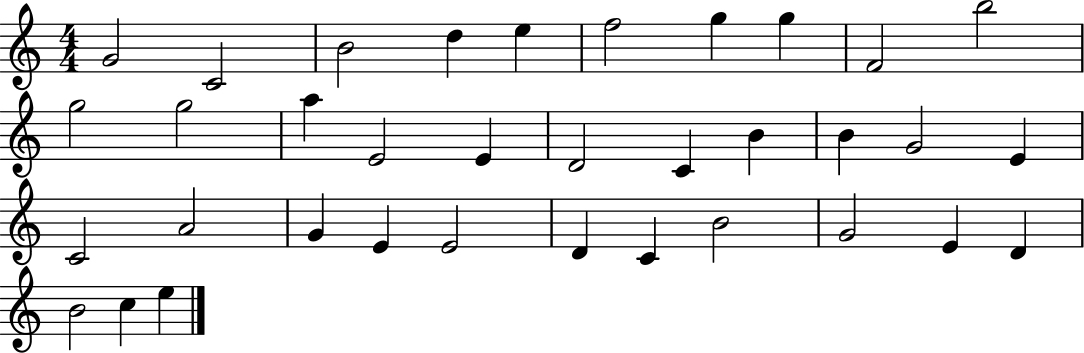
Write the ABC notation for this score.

X:1
T:
M:4/4
L:1/8
K:C
G4 C4 | B4 d2 e2 | f4 g2 g2 | F4 b4 |
g4 g4 | a2 E4 E2 | D4 C2 B2 | B2 G4 E2 |
C4 A4 | G2 E2 E4 | D2 C2 B4 | G4 E2 D2 |
B4 c2 e2 |]